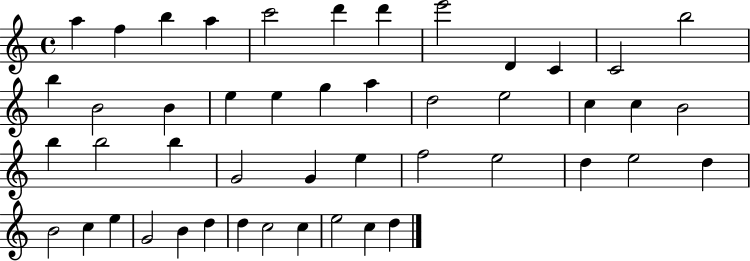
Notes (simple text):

A5/q F5/q B5/q A5/q C6/h D6/q D6/q E6/h D4/q C4/q C4/h B5/h B5/q B4/h B4/q E5/q E5/q G5/q A5/q D5/h E5/h C5/q C5/q B4/h B5/q B5/h B5/q G4/h G4/q E5/q F5/h E5/h D5/q E5/h D5/q B4/h C5/q E5/q G4/h B4/q D5/q D5/q C5/h C5/q E5/h C5/q D5/q